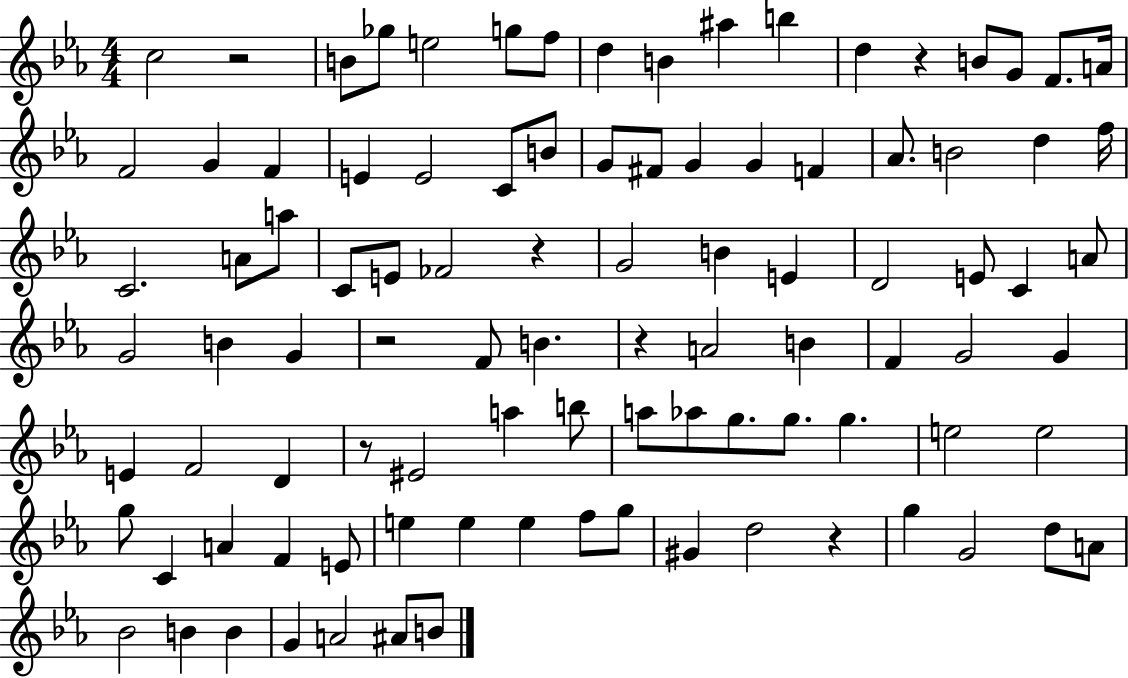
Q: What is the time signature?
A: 4/4